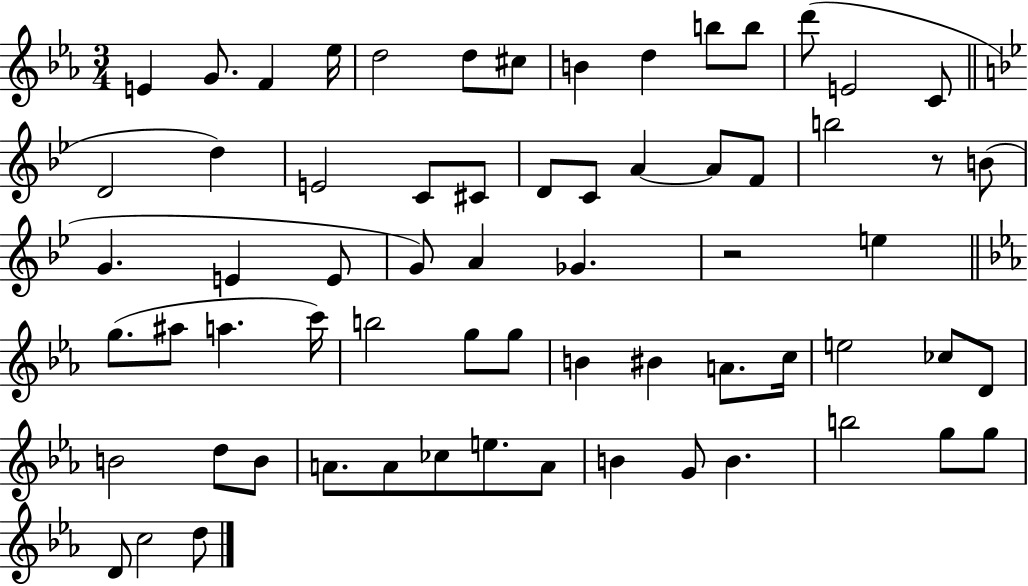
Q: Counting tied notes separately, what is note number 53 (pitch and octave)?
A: Cb5